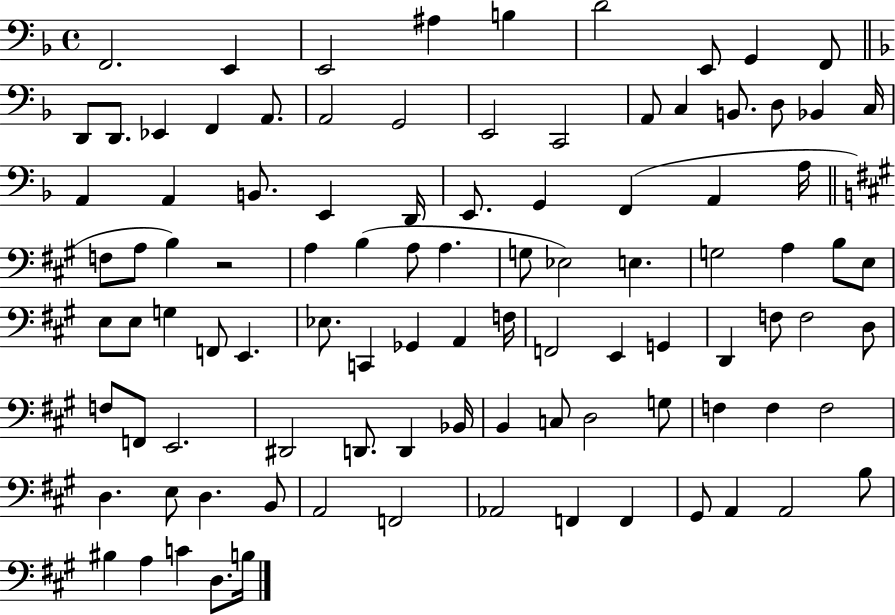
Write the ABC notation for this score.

X:1
T:
M:C
L:1/8
K:F clef=bass
F,,6 E,,2 | E,,4 ^A,2 =B,2 | D4 E,, G,,2 F,, ||
K:Dm clef=bass
D,, D,,3/2 _E,,2 F,,2 A,,3/2 | A,,4 G,,4 | E,,4 C,,4 | A,, C,2 =B,,3/2 D, _B,,2 C,/2 |
A,,2 A,,2 =B,,3/2 E,,2 D,,/2 | E,,3/2 G,,2 (F,,2 A,,2 A,/2 ||
K:A clef=bass
=F, A, B,2) z4 | A,2 (B,2 A, A,3 | =G, _E,4) =E,3 | =G,4 A,2 B, E, |
E, E, =G,2 =F,, E,,3 | _E,3/2 =C,,2 _G,,2 A,,2 =F,/2 | =F,,4 E,,2 =G,,2 | D,,2 =F, =F,4 D, |
=F, =F,, E,,6 | ^D,,4 =D,,3/2 =D,,2 _B,,/2 | B,,2 =C, D,4 =G, | =F,2 =F,2 =F,4 |
D,3 E, D,3 B,, | A,,4 =F,,4 | _A,,4 =F,,2 =F,,2 | G,, A,,2 A,,4 B, |
^B,2 A,2 =C2 D,3/2 =B,/2 |]